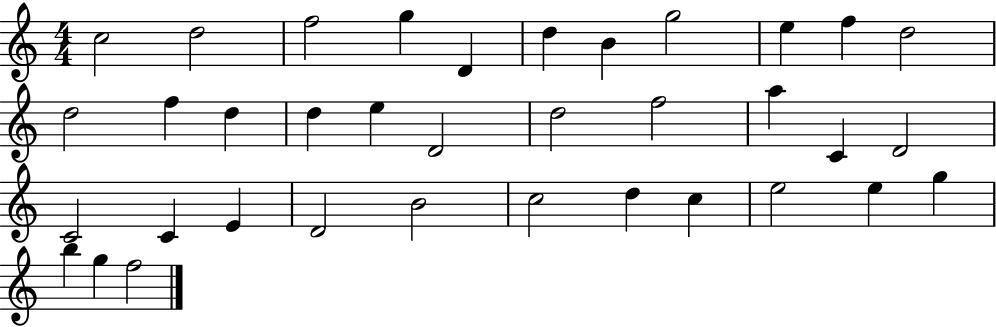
X:1
T:
M:4/4
L:1/8
K:C
c4 d4 | f4 g2 D2 | d2 B2 g4 | e2 f2 d4 |
d4 f2 d2 | d2 e2 D4 | d4 f4 | a2 C2 D4 |
C4 C2 E2 | D4 B4 | c4 d2 c2 | e4 e2 g2 |
b2 g2 f4 |]